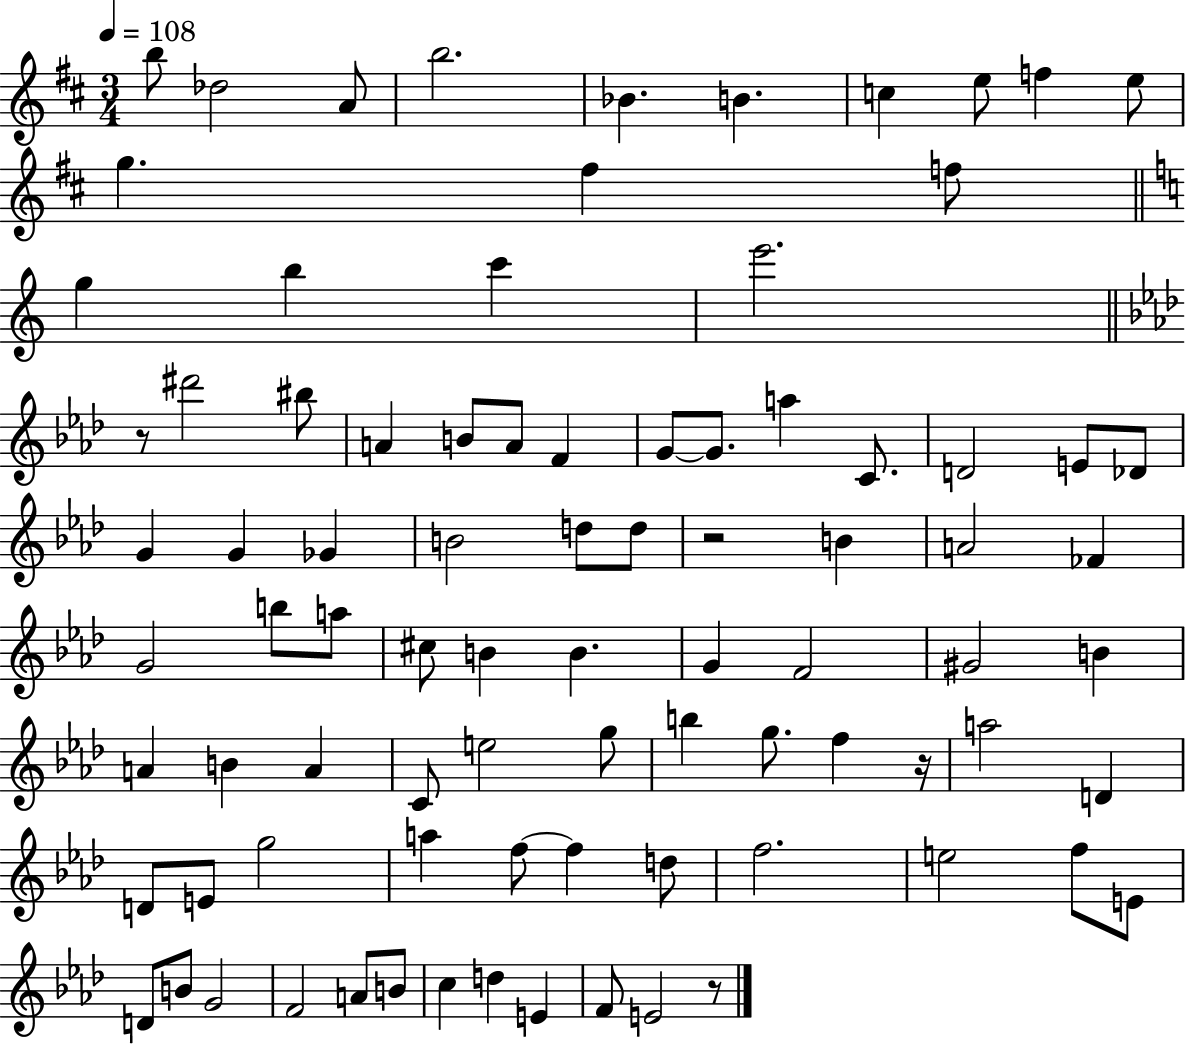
B5/e Db5/h A4/e B5/h. Bb4/q. B4/q. C5/q E5/e F5/q E5/e G5/q. F#5/q F5/e G5/q B5/q C6/q E6/h. R/e D#6/h B#5/e A4/q B4/e A4/e F4/q G4/e G4/e. A5/q C4/e. D4/h E4/e Db4/e G4/q G4/q Gb4/q B4/h D5/e D5/e R/h B4/q A4/h Fb4/q G4/h B5/e A5/e C#5/e B4/q B4/q. G4/q F4/h G#4/h B4/q A4/q B4/q A4/q C4/e E5/h G5/e B5/q G5/e. F5/q R/s A5/h D4/q D4/e E4/e G5/h A5/q F5/e F5/q D5/e F5/h. E5/h F5/e E4/e D4/e B4/e G4/h F4/h A4/e B4/e C5/q D5/q E4/q F4/e E4/h R/e